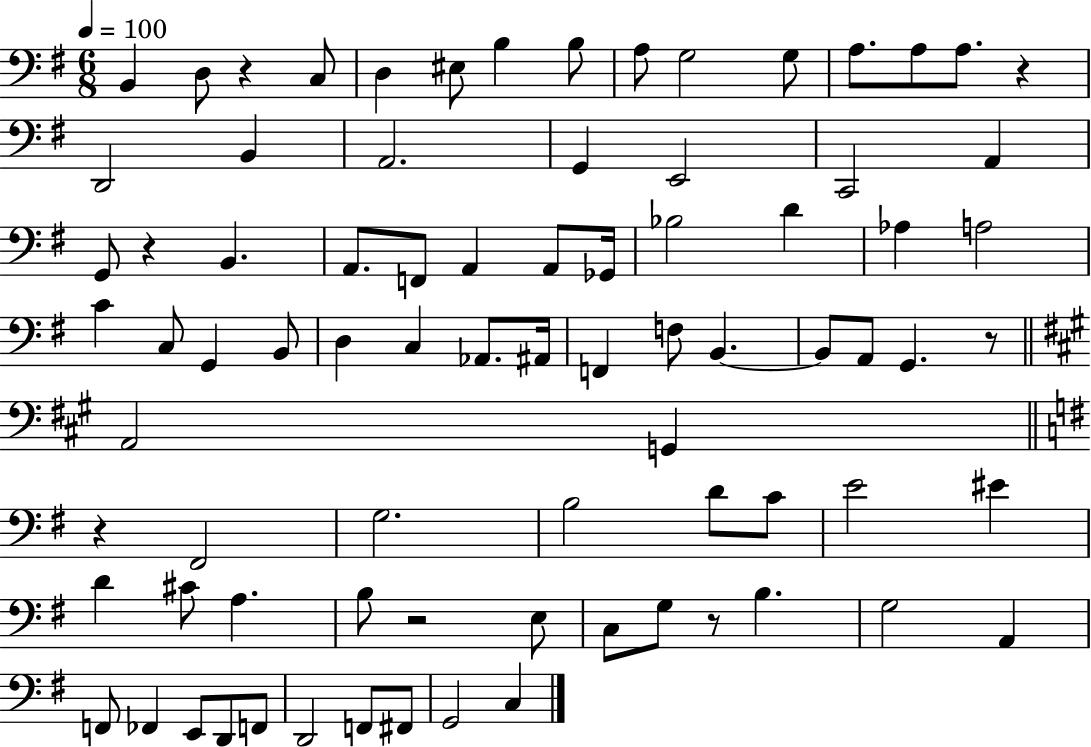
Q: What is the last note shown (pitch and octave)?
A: C3